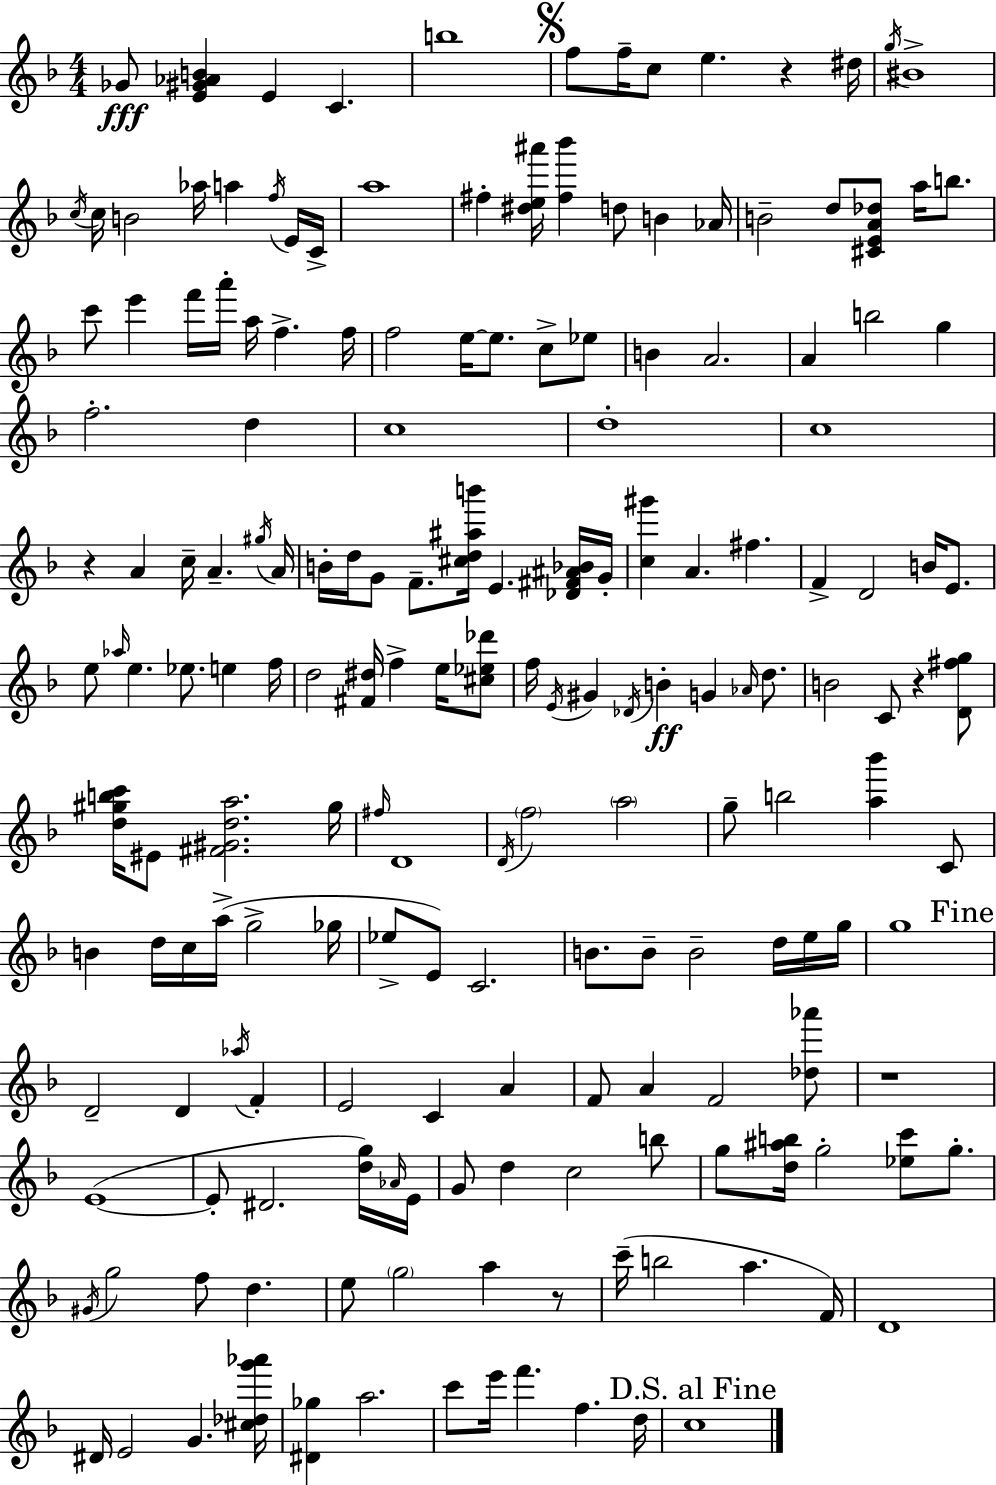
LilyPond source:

{
  \clef treble
  \numericTimeSignature
  \time 4/4
  \key f \major
  ges'8\fff <e' gis' aes' b'>4 e'4 c'4. | b''1 | \mark \markup { \musicglyph "scripts.segno" } f''8 f''16-- c''8 e''4. r4 dis''16 | \acciaccatura { g''16 } bis'1-> | \break \acciaccatura { c''16 } c''16 b'2 aes''16 a''4 \acciaccatura { f''16 } e'16 c'16-> | a''1 | fis''4-. <dis'' e'' ais'''>16 <fis'' bes'''>4 d''8 b'4 aes'16 | b'2-- d''8 <cis' e' a' des''>8 a''16 b''8. | \break c'''8 e'''4 f'''16 a'''16-. a''16 f''4.-> f''16 | f''2 e''16~ e''8. c''8-> ees''8 | b'4 a'2. | a'4 b''2 g''4 | \break f''2.-. d''4 | c''1 | d''1-. | c''1 | \break r4 a'4 c''16-- a'4.-- \acciaccatura { gis''16 } a'16 | b'16-. d''16 g'8 f'8.-- <cis'' d'' ais'' b'''>16 e'4. <des' fis' ais' bes'>16 g'16-. | <c'' gis'''>4 a'4. fis''4. | f'4-> d'2 b'16 e'8. | \break e''8 \grace { aes''16 } e''4. ees''8. e''4 f''16 | d''2 <fis' dis''>16 f''4-> e''16 <cis'' ees'' des'''>8 | f''16 \acciaccatura { e'16 } gis'4 \acciaccatura { des'16 }\ff b'4-. g'4 \grace { aes'16 } d''8. | b'2 c'8 r4 <d' fis'' g''>8 | \break <d'' gis'' b'' c'''>16 eis'8 <fis' gis' d'' a''>2. gis''16 | \grace { fis''16 } d'1 | \acciaccatura { d'16 } \parenthesize f''2 \parenthesize a''2 | g''8-- b''2 <a'' bes'''>4 c'8 | \break b'4 d''16 c''16 a''16->( g''2-> ges''16 | ees''8-> e'8) c'2. | b'8. b'8-- b'2-- d''16 e''16 g''16 | g''1 | \break \once \override Score.RehearsalMark.break-visibility = #begin-of-line-invisible \once \override Score.RehearsalMark.self-alignment-X = #RIGHT \mark "Fine" d'2-- d'4 \acciaccatura { aes''16 } f'4-. | e'2 c'4 a'4 | f'8 a'4 f'2 <des'' aes'''>8 | r1 | \break e'1~( | e'8-. dis'2. <d'' g''>16) \grace { aes'16 } e'16 | g'8 d''4 c''2 b''8 | g''8 <d'' ais'' b''>16 g''2-. <ees'' c'''>8 g''8.-. | \break \acciaccatura { gis'16 } g''2 f''8 d''4. | e''8 \parenthesize g''2 a''4 r8 | c'''16--( b''2 a''4. f'16) | d'1 | \break dis'16 e'2 g'4. <cis'' des'' g''' aes'''>16 | <dis' ges''>4 a''2. | c'''8 e'''16 f'''4. f''4. d''16 | c''1 | \break \once \override Score.RehearsalMark.break-visibility = #begin-of-line-invisible \once \override Score.RehearsalMark.self-alignment-X = #RIGHT \mark "D.S. al Fine" \bar "|."
}